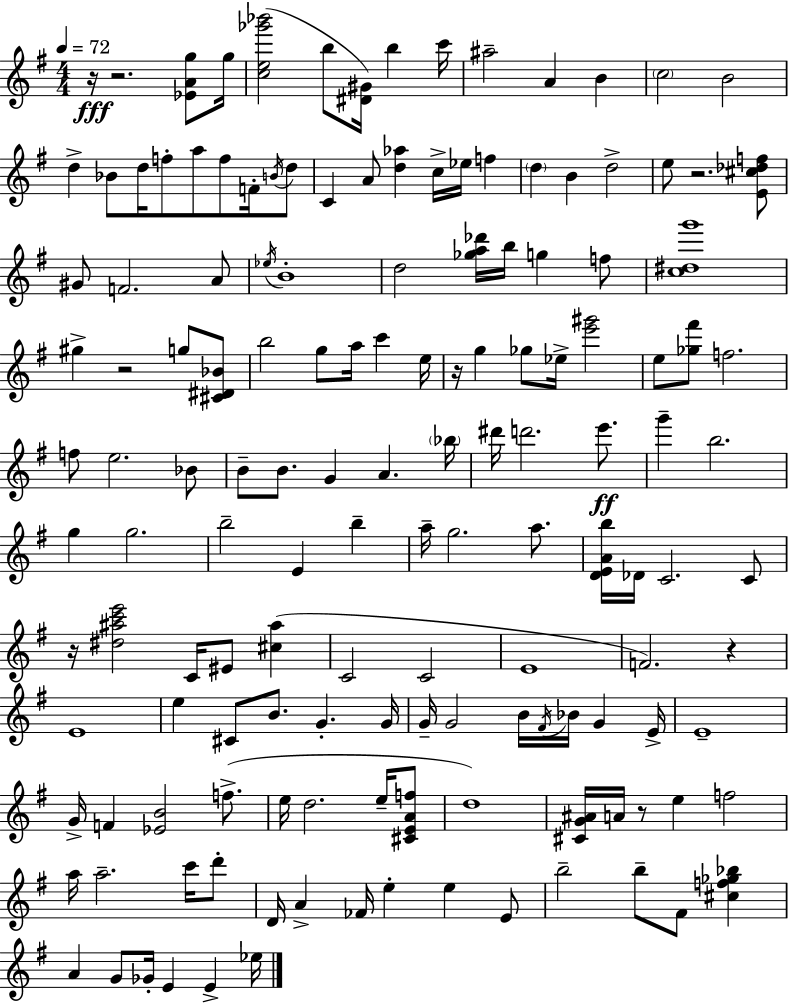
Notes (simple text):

R/s R/h. [Eb4,A4,G5]/e G5/s [C5,E5,Gb6,Bb6]/h B5/e [D#4,G#4]/s B5/q C6/s A#5/h A4/q B4/q C5/h B4/h D5/q Bb4/e D5/s F5/e A5/e F5/e F4/s {B4/s} D5/e C4/q A4/e [D5,Ab5]/q C5/s Eb5/s F5/q D5/q B4/q D5/h E5/e R/h. [E4,C#5,Db5,F5]/e G#4/e F4/h. A4/e {Eb5/s} B4/w D5/h [Gb5,A5,Db6]/s B5/s G5/q F5/e [C5,D#5,G6]/w G#5/q R/h G5/e [C#4,D#4,Bb4]/e B5/h G5/e A5/s C6/q E5/s R/s G5/q Gb5/e Eb5/s [E6,G#6]/h E5/e [Gb5,F#6]/e F5/h. F5/e E5/h. Bb4/e B4/e B4/e. G4/q A4/q. Bb5/s D#6/s D6/h. E6/e. G6/q B5/h. G5/q G5/h. B5/h E4/q B5/q A5/s G5/h. A5/e. [D4,E4,A4,B5]/s Db4/s C4/h. C4/e R/s [D#5,A#5,C6,E6]/h C4/s E#4/e [C#5,A#5]/q C4/h C4/h E4/w F4/h. R/q E4/w E5/q C#4/e B4/e. G4/q. G4/s G4/s G4/h B4/s {F#4/s} Bb4/s G4/q E4/s E4/w G4/s F4/q [Eb4,B4]/h F5/e. E5/s D5/h. E5/s [C#4,E4,A4,F5]/e D5/w [C#4,G4,A#4]/s A4/s R/e E5/q F5/h A5/s A5/h. C6/s D6/e D4/s A4/q Fb4/s E5/q E5/q E4/e B5/h B5/e F#4/e [C#5,F5,Gb5,Bb5]/q A4/q G4/e Gb4/s E4/q E4/q Eb5/s